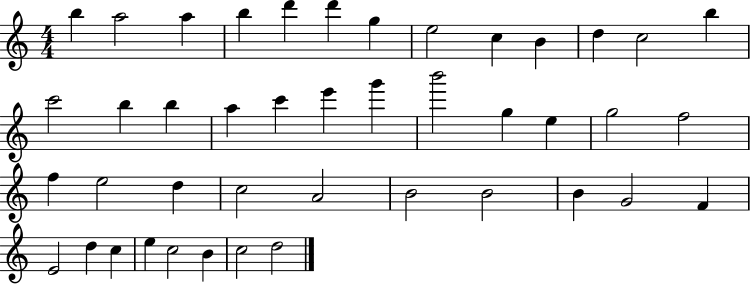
B5/q A5/h A5/q B5/q D6/q D6/q G5/q E5/h C5/q B4/q D5/q C5/h B5/q C6/h B5/q B5/q A5/q C6/q E6/q G6/q B6/h G5/q E5/q G5/h F5/h F5/q E5/h D5/q C5/h A4/h B4/h B4/h B4/q G4/h F4/q E4/h D5/q C5/q E5/q C5/h B4/q C5/h D5/h